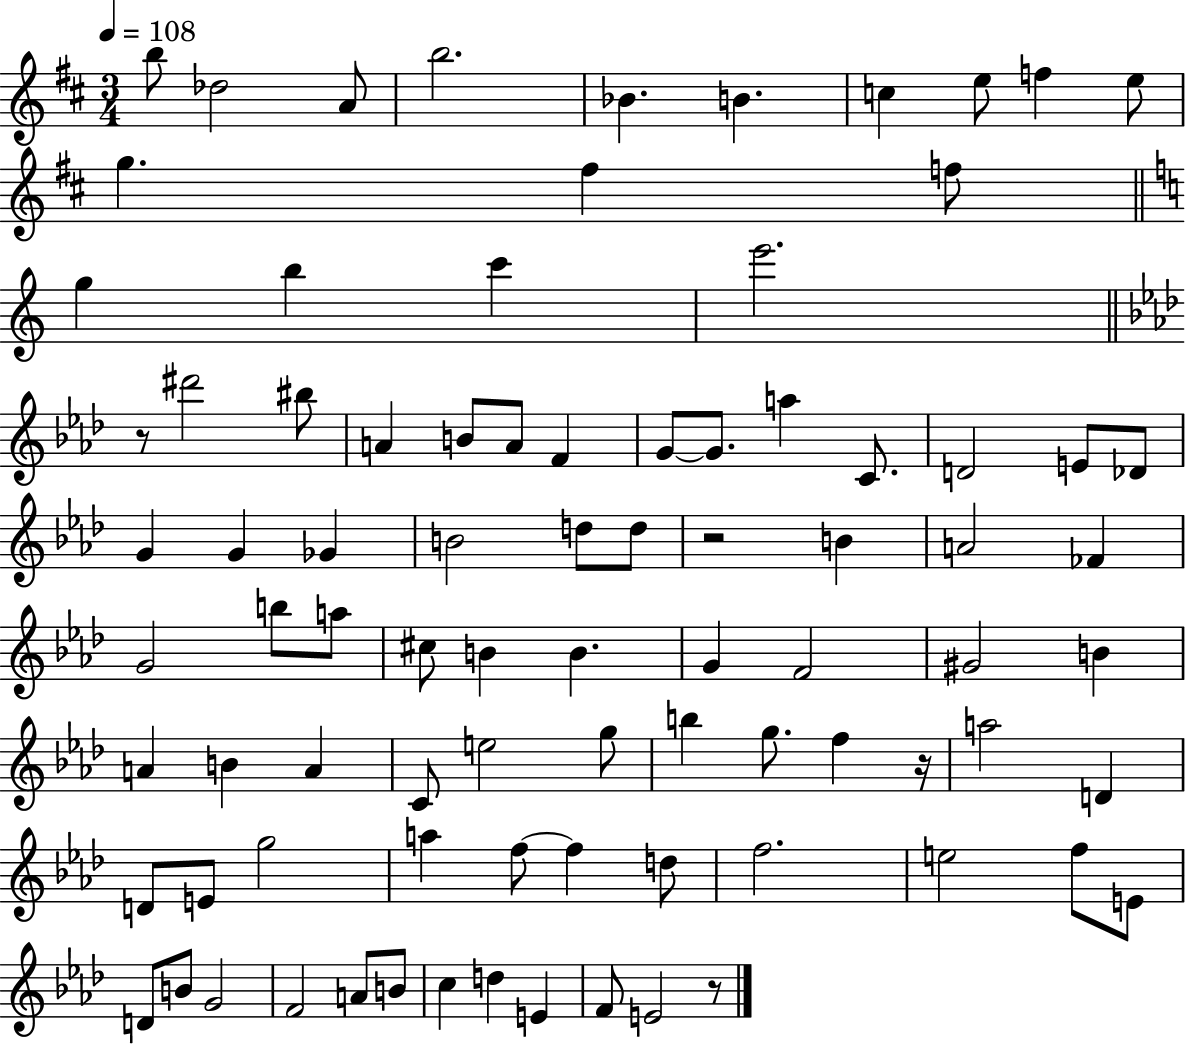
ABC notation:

X:1
T:
M:3/4
L:1/8
Q:1/4=108
K:D
b _d4 A | b6 | _B3 =B3 | =c2 e =f2 e |
g3 f2 =f ||
K:C
g2 b2 c'2 | e'6 ||
K:Ab
z ^d'4 ^b | =A2 =B =A F2 | G- G3/2 =a2 C3/2 | =D4 =E _D |
G2 G2 _G2 | =B4 =d =d | z4 =B2 | =A4 _F2 |
G4 =b =a | ^c =B2 =B3 | G2 F4 | ^G4 =B2 |
=A2 =B2 =A2 | C =e4 g | =b2 g3/2 f2 z/2 | =a4 =D2 |
=D =E g4 | =a2 f- f2 =d | f6 | =e4 f =E |
=D =B G4 | F4 =A =B | c2 =d2 =E2 | F =E4 z |]